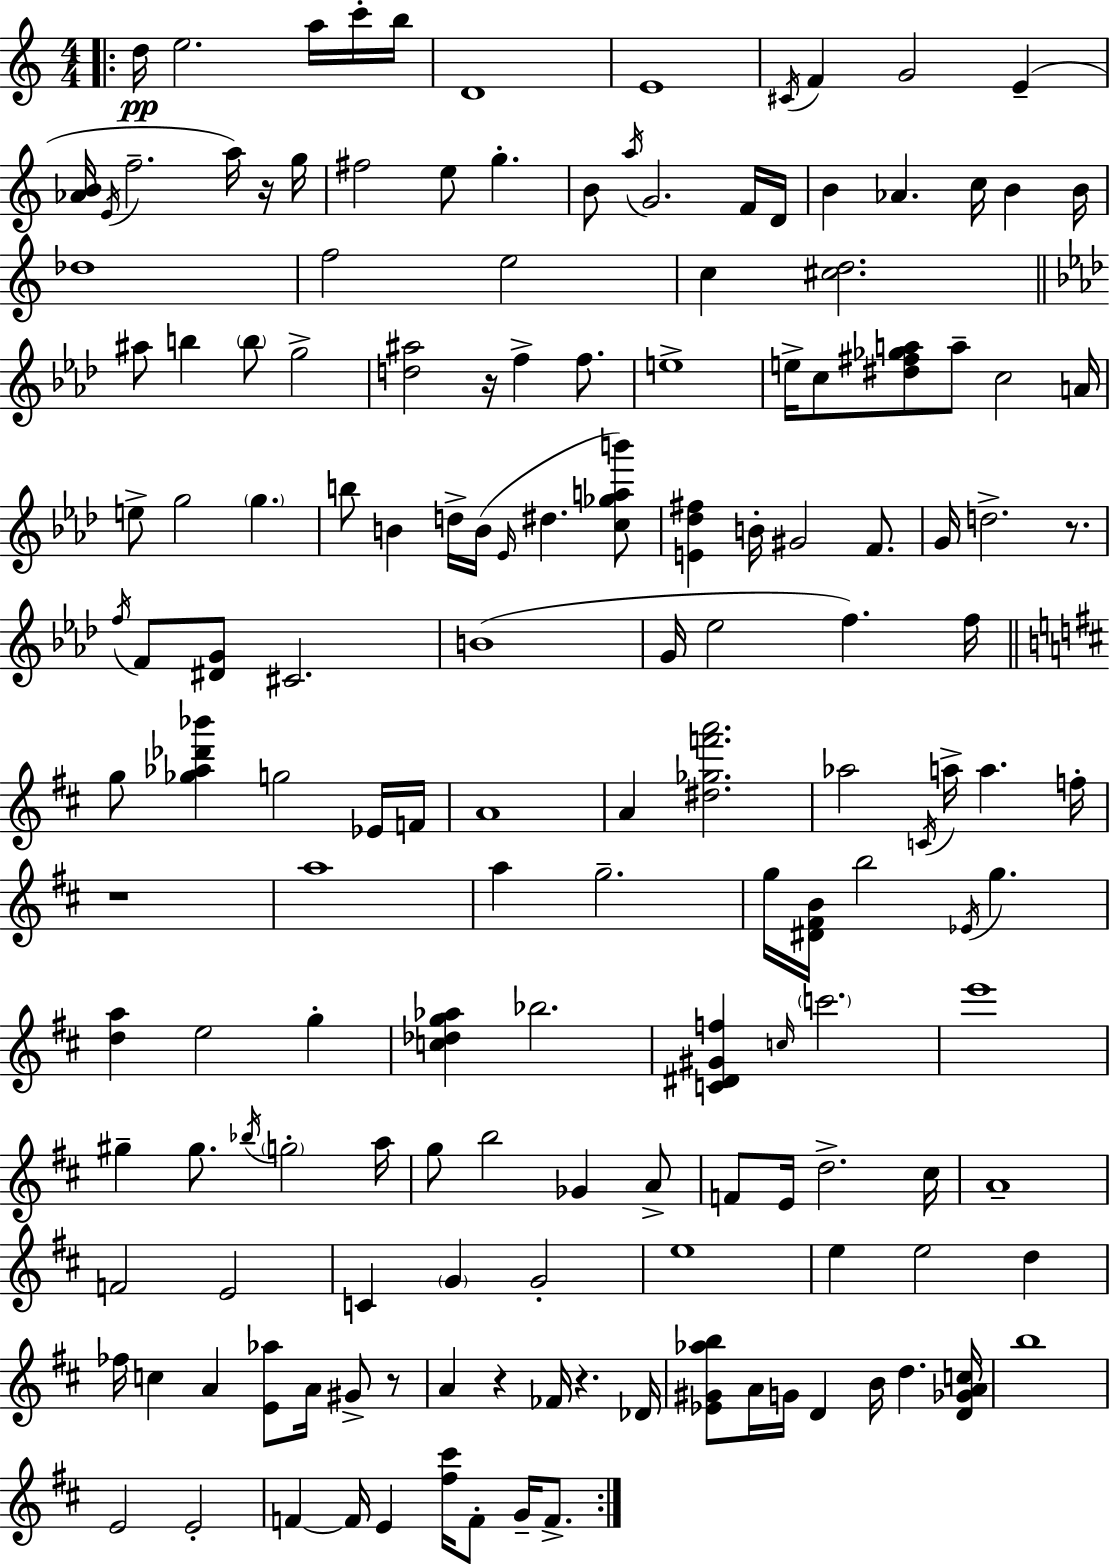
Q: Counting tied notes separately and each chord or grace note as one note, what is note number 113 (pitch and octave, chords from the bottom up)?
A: F4